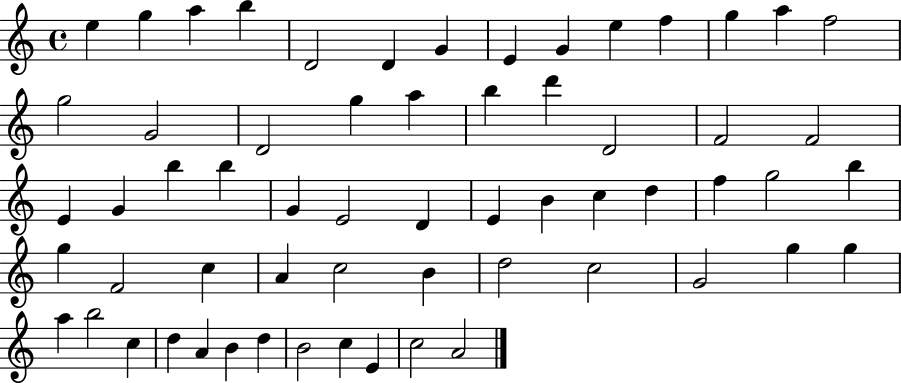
X:1
T:
M:C
L:1/8
K:C
e2 g2 a2 b2 | D4 D2 G2 | E2 G2 e2 f2 | g2 a2 f4 |
g4 G4 | D4 g2 a2 | b2 d'2 D4 | F4 F4 |
E2 G2 b2 b2 | G2 E4 D2 | E2 B2 c2 d2 | f2 g4 b2 |
g2 F4 c2 | A2 c4 B2 | d4 c4 | G4 g2 g2 |
a2 b4 c2 | d2 A2 B2 d2 | B4 c2 E2 | c4 A4 |]